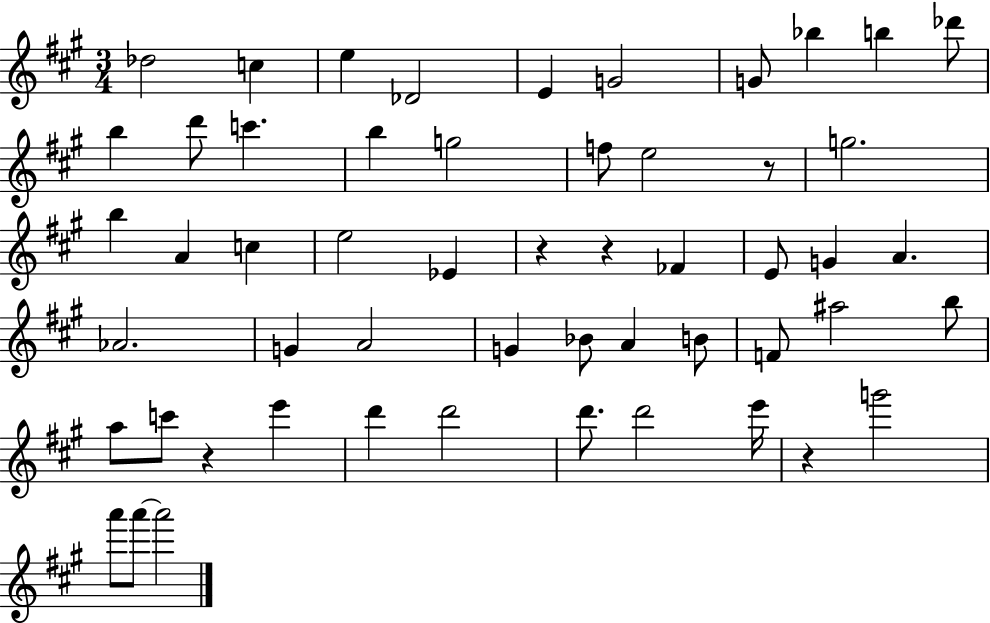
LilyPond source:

{
  \clef treble
  \numericTimeSignature
  \time 3/4
  \key a \major
  des''2 c''4 | e''4 des'2 | e'4 g'2 | g'8 bes''4 b''4 des'''8 | \break b''4 d'''8 c'''4. | b''4 g''2 | f''8 e''2 r8 | g''2. | \break b''4 a'4 c''4 | e''2 ees'4 | r4 r4 fes'4 | e'8 g'4 a'4. | \break aes'2. | g'4 a'2 | g'4 bes'8 a'4 b'8 | f'8 ais''2 b''8 | \break a''8 c'''8 r4 e'''4 | d'''4 d'''2 | d'''8. d'''2 e'''16 | r4 g'''2 | \break a'''8 a'''8~ a'''2 | \bar "|."
}